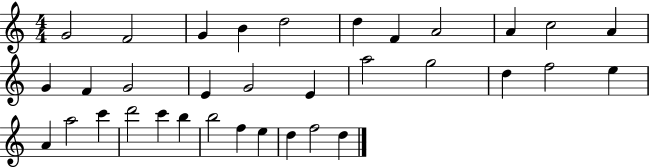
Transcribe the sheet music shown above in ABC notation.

X:1
T:
M:4/4
L:1/8
K:C
G4 F4 | G2 B2 d4 | d2 F2 A4 | A2 c4 A2 |
G2 F2 G4 | E2 G4 E2 | a4 g4 | d2 f4 e2 |
A2 a4 c'2 | d'4 c'2 b2 | b4 f2 e2 | d2 f4 d2 |]